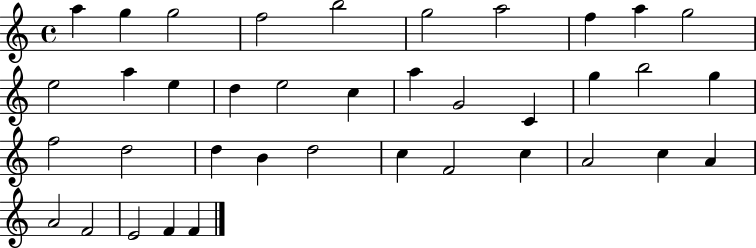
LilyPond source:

{
  \clef treble
  \time 4/4
  \defaultTimeSignature
  \key c \major
  a''4 g''4 g''2 | f''2 b''2 | g''2 a''2 | f''4 a''4 g''2 | \break e''2 a''4 e''4 | d''4 e''2 c''4 | a''4 g'2 c'4 | g''4 b''2 g''4 | \break f''2 d''2 | d''4 b'4 d''2 | c''4 f'2 c''4 | a'2 c''4 a'4 | \break a'2 f'2 | e'2 f'4 f'4 | \bar "|."
}